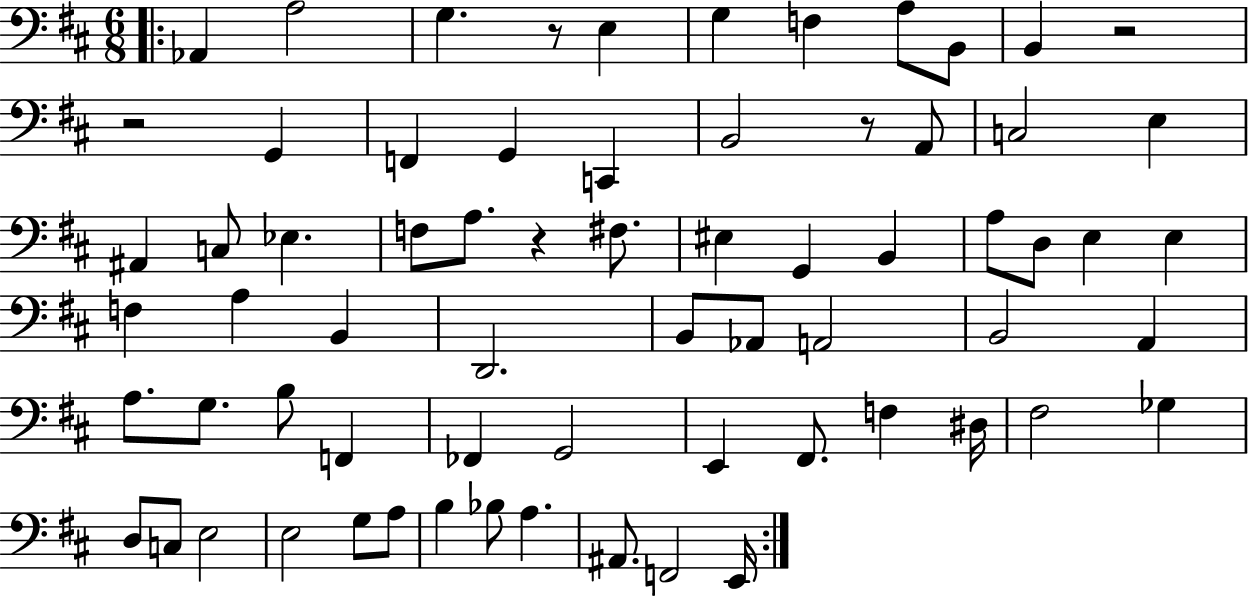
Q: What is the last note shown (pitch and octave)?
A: E2